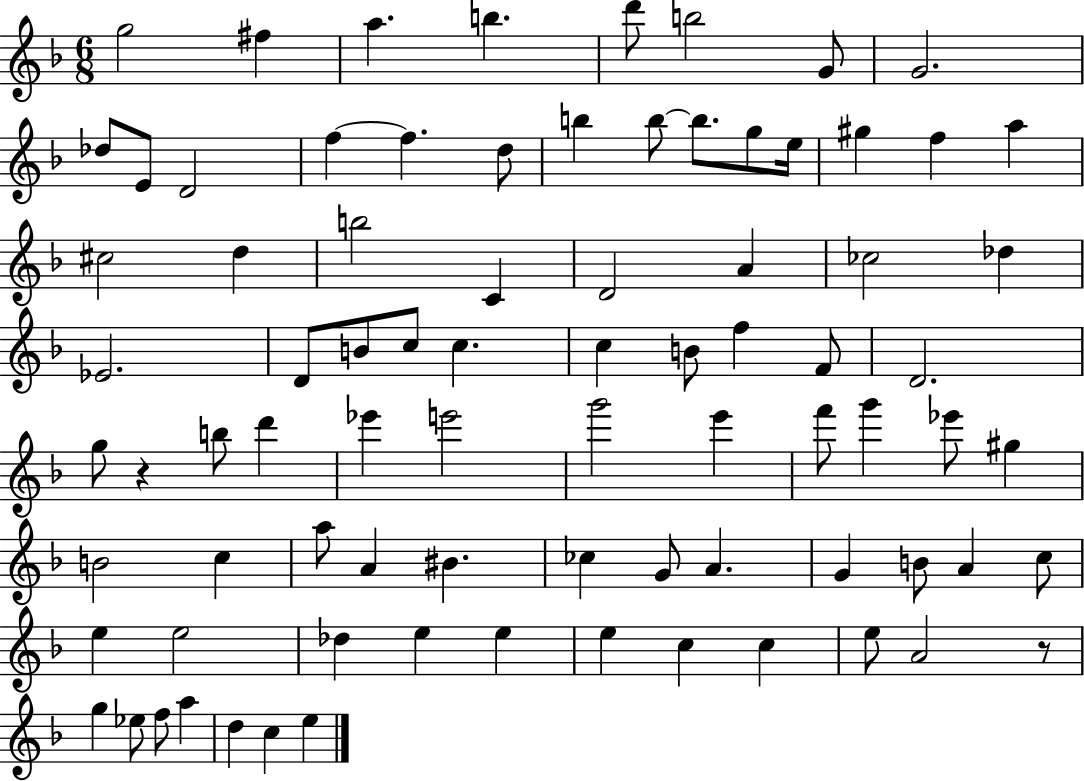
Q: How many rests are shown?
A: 2